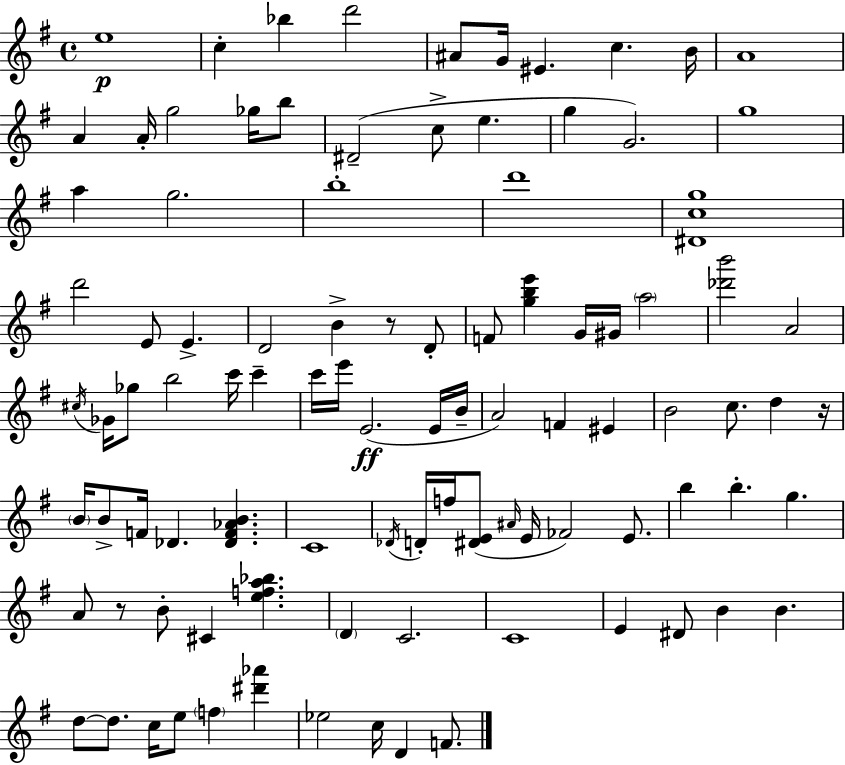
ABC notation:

X:1
T:
M:C
L:1/8
K:G
!p!e8 | .c2 _b2 d'4 | ^A G/2 ^E3 c3 B/2 | A8 |
A2 .A/2 g4 _g/2 b | (!tenuto!^D4 !accent!c e3 | g2 G6) | g8 |
a2 g6 | .b8 | d'8 | [^Dcg]8 |
d'4 E !accent!E3 | D4 !accent!B2 z .D | =F [gbe']2 G/2 ^G/2 a4 | [_d'b']4 A4 |
{/^c/2} _G/2 _g b4 =c'/2 !tenuto!=c'2 | c'/2 e'/2 (!ff!E6 E/2 !tenuto!B/2 | A4) =F2 ^E2 | B4 c3/2 d2 z/2 |
B/2 !accent!B =F/2 _D3 [_D=F_AB]3 | C8 | {/_D/2} .=D/2 =f/2 ([^DE] {^A/2} E/2 _F4) E3/2 | b2 .b3 g3 |
A z .B ^C2 [e=fa_b]3 | D2 C6 | C8 | E2 ^D B2 B3 |
d- d3/2 c/2 e =f2 [^d'_a']2 | _e4 c/2 D2 =F3/2 |]